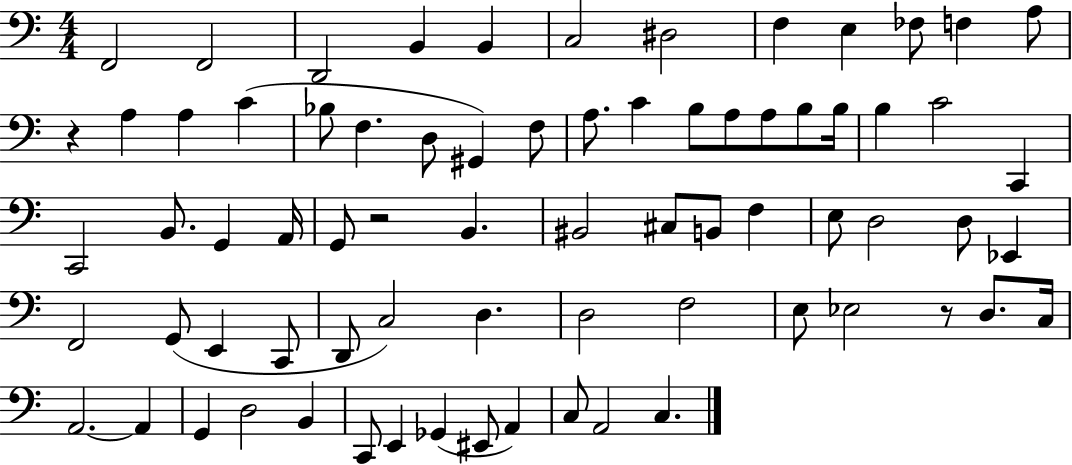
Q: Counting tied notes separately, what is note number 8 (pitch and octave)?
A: F3